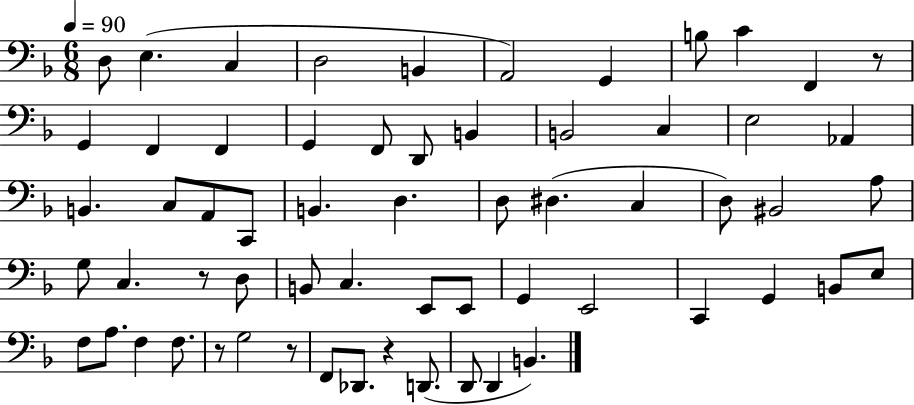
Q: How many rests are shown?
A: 5